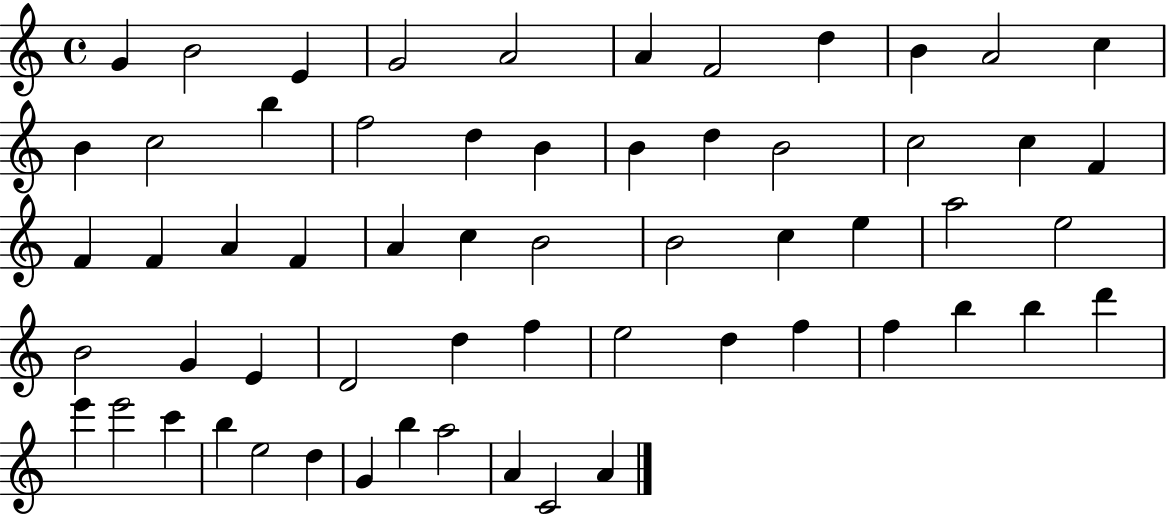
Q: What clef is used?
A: treble